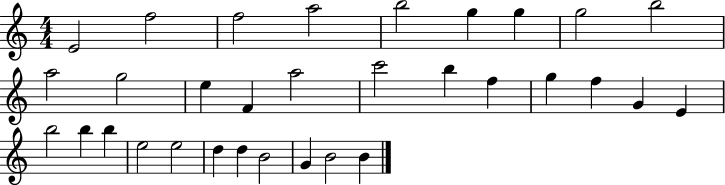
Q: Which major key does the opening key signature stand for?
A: C major